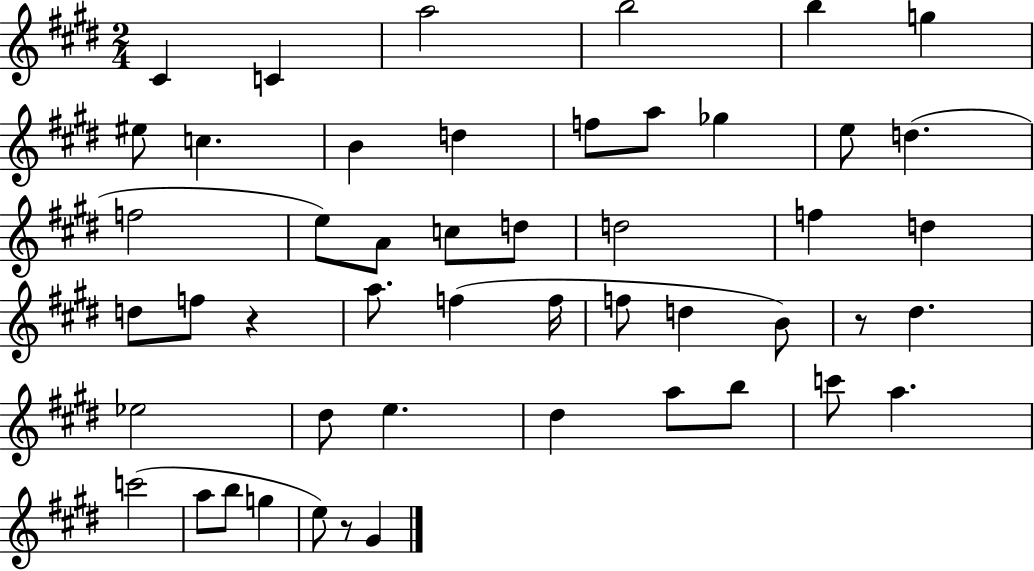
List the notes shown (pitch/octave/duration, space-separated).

C#4/q C4/q A5/h B5/h B5/q G5/q E#5/e C5/q. B4/q D5/q F5/e A5/e Gb5/q E5/e D5/q. F5/h E5/e A4/e C5/e D5/e D5/h F5/q D5/q D5/e F5/e R/q A5/e. F5/q F5/s F5/e D5/q B4/e R/e D#5/q. Eb5/h D#5/e E5/q. D#5/q A5/e B5/e C6/e A5/q. C6/h A5/e B5/e G5/q E5/e R/e G#4/q